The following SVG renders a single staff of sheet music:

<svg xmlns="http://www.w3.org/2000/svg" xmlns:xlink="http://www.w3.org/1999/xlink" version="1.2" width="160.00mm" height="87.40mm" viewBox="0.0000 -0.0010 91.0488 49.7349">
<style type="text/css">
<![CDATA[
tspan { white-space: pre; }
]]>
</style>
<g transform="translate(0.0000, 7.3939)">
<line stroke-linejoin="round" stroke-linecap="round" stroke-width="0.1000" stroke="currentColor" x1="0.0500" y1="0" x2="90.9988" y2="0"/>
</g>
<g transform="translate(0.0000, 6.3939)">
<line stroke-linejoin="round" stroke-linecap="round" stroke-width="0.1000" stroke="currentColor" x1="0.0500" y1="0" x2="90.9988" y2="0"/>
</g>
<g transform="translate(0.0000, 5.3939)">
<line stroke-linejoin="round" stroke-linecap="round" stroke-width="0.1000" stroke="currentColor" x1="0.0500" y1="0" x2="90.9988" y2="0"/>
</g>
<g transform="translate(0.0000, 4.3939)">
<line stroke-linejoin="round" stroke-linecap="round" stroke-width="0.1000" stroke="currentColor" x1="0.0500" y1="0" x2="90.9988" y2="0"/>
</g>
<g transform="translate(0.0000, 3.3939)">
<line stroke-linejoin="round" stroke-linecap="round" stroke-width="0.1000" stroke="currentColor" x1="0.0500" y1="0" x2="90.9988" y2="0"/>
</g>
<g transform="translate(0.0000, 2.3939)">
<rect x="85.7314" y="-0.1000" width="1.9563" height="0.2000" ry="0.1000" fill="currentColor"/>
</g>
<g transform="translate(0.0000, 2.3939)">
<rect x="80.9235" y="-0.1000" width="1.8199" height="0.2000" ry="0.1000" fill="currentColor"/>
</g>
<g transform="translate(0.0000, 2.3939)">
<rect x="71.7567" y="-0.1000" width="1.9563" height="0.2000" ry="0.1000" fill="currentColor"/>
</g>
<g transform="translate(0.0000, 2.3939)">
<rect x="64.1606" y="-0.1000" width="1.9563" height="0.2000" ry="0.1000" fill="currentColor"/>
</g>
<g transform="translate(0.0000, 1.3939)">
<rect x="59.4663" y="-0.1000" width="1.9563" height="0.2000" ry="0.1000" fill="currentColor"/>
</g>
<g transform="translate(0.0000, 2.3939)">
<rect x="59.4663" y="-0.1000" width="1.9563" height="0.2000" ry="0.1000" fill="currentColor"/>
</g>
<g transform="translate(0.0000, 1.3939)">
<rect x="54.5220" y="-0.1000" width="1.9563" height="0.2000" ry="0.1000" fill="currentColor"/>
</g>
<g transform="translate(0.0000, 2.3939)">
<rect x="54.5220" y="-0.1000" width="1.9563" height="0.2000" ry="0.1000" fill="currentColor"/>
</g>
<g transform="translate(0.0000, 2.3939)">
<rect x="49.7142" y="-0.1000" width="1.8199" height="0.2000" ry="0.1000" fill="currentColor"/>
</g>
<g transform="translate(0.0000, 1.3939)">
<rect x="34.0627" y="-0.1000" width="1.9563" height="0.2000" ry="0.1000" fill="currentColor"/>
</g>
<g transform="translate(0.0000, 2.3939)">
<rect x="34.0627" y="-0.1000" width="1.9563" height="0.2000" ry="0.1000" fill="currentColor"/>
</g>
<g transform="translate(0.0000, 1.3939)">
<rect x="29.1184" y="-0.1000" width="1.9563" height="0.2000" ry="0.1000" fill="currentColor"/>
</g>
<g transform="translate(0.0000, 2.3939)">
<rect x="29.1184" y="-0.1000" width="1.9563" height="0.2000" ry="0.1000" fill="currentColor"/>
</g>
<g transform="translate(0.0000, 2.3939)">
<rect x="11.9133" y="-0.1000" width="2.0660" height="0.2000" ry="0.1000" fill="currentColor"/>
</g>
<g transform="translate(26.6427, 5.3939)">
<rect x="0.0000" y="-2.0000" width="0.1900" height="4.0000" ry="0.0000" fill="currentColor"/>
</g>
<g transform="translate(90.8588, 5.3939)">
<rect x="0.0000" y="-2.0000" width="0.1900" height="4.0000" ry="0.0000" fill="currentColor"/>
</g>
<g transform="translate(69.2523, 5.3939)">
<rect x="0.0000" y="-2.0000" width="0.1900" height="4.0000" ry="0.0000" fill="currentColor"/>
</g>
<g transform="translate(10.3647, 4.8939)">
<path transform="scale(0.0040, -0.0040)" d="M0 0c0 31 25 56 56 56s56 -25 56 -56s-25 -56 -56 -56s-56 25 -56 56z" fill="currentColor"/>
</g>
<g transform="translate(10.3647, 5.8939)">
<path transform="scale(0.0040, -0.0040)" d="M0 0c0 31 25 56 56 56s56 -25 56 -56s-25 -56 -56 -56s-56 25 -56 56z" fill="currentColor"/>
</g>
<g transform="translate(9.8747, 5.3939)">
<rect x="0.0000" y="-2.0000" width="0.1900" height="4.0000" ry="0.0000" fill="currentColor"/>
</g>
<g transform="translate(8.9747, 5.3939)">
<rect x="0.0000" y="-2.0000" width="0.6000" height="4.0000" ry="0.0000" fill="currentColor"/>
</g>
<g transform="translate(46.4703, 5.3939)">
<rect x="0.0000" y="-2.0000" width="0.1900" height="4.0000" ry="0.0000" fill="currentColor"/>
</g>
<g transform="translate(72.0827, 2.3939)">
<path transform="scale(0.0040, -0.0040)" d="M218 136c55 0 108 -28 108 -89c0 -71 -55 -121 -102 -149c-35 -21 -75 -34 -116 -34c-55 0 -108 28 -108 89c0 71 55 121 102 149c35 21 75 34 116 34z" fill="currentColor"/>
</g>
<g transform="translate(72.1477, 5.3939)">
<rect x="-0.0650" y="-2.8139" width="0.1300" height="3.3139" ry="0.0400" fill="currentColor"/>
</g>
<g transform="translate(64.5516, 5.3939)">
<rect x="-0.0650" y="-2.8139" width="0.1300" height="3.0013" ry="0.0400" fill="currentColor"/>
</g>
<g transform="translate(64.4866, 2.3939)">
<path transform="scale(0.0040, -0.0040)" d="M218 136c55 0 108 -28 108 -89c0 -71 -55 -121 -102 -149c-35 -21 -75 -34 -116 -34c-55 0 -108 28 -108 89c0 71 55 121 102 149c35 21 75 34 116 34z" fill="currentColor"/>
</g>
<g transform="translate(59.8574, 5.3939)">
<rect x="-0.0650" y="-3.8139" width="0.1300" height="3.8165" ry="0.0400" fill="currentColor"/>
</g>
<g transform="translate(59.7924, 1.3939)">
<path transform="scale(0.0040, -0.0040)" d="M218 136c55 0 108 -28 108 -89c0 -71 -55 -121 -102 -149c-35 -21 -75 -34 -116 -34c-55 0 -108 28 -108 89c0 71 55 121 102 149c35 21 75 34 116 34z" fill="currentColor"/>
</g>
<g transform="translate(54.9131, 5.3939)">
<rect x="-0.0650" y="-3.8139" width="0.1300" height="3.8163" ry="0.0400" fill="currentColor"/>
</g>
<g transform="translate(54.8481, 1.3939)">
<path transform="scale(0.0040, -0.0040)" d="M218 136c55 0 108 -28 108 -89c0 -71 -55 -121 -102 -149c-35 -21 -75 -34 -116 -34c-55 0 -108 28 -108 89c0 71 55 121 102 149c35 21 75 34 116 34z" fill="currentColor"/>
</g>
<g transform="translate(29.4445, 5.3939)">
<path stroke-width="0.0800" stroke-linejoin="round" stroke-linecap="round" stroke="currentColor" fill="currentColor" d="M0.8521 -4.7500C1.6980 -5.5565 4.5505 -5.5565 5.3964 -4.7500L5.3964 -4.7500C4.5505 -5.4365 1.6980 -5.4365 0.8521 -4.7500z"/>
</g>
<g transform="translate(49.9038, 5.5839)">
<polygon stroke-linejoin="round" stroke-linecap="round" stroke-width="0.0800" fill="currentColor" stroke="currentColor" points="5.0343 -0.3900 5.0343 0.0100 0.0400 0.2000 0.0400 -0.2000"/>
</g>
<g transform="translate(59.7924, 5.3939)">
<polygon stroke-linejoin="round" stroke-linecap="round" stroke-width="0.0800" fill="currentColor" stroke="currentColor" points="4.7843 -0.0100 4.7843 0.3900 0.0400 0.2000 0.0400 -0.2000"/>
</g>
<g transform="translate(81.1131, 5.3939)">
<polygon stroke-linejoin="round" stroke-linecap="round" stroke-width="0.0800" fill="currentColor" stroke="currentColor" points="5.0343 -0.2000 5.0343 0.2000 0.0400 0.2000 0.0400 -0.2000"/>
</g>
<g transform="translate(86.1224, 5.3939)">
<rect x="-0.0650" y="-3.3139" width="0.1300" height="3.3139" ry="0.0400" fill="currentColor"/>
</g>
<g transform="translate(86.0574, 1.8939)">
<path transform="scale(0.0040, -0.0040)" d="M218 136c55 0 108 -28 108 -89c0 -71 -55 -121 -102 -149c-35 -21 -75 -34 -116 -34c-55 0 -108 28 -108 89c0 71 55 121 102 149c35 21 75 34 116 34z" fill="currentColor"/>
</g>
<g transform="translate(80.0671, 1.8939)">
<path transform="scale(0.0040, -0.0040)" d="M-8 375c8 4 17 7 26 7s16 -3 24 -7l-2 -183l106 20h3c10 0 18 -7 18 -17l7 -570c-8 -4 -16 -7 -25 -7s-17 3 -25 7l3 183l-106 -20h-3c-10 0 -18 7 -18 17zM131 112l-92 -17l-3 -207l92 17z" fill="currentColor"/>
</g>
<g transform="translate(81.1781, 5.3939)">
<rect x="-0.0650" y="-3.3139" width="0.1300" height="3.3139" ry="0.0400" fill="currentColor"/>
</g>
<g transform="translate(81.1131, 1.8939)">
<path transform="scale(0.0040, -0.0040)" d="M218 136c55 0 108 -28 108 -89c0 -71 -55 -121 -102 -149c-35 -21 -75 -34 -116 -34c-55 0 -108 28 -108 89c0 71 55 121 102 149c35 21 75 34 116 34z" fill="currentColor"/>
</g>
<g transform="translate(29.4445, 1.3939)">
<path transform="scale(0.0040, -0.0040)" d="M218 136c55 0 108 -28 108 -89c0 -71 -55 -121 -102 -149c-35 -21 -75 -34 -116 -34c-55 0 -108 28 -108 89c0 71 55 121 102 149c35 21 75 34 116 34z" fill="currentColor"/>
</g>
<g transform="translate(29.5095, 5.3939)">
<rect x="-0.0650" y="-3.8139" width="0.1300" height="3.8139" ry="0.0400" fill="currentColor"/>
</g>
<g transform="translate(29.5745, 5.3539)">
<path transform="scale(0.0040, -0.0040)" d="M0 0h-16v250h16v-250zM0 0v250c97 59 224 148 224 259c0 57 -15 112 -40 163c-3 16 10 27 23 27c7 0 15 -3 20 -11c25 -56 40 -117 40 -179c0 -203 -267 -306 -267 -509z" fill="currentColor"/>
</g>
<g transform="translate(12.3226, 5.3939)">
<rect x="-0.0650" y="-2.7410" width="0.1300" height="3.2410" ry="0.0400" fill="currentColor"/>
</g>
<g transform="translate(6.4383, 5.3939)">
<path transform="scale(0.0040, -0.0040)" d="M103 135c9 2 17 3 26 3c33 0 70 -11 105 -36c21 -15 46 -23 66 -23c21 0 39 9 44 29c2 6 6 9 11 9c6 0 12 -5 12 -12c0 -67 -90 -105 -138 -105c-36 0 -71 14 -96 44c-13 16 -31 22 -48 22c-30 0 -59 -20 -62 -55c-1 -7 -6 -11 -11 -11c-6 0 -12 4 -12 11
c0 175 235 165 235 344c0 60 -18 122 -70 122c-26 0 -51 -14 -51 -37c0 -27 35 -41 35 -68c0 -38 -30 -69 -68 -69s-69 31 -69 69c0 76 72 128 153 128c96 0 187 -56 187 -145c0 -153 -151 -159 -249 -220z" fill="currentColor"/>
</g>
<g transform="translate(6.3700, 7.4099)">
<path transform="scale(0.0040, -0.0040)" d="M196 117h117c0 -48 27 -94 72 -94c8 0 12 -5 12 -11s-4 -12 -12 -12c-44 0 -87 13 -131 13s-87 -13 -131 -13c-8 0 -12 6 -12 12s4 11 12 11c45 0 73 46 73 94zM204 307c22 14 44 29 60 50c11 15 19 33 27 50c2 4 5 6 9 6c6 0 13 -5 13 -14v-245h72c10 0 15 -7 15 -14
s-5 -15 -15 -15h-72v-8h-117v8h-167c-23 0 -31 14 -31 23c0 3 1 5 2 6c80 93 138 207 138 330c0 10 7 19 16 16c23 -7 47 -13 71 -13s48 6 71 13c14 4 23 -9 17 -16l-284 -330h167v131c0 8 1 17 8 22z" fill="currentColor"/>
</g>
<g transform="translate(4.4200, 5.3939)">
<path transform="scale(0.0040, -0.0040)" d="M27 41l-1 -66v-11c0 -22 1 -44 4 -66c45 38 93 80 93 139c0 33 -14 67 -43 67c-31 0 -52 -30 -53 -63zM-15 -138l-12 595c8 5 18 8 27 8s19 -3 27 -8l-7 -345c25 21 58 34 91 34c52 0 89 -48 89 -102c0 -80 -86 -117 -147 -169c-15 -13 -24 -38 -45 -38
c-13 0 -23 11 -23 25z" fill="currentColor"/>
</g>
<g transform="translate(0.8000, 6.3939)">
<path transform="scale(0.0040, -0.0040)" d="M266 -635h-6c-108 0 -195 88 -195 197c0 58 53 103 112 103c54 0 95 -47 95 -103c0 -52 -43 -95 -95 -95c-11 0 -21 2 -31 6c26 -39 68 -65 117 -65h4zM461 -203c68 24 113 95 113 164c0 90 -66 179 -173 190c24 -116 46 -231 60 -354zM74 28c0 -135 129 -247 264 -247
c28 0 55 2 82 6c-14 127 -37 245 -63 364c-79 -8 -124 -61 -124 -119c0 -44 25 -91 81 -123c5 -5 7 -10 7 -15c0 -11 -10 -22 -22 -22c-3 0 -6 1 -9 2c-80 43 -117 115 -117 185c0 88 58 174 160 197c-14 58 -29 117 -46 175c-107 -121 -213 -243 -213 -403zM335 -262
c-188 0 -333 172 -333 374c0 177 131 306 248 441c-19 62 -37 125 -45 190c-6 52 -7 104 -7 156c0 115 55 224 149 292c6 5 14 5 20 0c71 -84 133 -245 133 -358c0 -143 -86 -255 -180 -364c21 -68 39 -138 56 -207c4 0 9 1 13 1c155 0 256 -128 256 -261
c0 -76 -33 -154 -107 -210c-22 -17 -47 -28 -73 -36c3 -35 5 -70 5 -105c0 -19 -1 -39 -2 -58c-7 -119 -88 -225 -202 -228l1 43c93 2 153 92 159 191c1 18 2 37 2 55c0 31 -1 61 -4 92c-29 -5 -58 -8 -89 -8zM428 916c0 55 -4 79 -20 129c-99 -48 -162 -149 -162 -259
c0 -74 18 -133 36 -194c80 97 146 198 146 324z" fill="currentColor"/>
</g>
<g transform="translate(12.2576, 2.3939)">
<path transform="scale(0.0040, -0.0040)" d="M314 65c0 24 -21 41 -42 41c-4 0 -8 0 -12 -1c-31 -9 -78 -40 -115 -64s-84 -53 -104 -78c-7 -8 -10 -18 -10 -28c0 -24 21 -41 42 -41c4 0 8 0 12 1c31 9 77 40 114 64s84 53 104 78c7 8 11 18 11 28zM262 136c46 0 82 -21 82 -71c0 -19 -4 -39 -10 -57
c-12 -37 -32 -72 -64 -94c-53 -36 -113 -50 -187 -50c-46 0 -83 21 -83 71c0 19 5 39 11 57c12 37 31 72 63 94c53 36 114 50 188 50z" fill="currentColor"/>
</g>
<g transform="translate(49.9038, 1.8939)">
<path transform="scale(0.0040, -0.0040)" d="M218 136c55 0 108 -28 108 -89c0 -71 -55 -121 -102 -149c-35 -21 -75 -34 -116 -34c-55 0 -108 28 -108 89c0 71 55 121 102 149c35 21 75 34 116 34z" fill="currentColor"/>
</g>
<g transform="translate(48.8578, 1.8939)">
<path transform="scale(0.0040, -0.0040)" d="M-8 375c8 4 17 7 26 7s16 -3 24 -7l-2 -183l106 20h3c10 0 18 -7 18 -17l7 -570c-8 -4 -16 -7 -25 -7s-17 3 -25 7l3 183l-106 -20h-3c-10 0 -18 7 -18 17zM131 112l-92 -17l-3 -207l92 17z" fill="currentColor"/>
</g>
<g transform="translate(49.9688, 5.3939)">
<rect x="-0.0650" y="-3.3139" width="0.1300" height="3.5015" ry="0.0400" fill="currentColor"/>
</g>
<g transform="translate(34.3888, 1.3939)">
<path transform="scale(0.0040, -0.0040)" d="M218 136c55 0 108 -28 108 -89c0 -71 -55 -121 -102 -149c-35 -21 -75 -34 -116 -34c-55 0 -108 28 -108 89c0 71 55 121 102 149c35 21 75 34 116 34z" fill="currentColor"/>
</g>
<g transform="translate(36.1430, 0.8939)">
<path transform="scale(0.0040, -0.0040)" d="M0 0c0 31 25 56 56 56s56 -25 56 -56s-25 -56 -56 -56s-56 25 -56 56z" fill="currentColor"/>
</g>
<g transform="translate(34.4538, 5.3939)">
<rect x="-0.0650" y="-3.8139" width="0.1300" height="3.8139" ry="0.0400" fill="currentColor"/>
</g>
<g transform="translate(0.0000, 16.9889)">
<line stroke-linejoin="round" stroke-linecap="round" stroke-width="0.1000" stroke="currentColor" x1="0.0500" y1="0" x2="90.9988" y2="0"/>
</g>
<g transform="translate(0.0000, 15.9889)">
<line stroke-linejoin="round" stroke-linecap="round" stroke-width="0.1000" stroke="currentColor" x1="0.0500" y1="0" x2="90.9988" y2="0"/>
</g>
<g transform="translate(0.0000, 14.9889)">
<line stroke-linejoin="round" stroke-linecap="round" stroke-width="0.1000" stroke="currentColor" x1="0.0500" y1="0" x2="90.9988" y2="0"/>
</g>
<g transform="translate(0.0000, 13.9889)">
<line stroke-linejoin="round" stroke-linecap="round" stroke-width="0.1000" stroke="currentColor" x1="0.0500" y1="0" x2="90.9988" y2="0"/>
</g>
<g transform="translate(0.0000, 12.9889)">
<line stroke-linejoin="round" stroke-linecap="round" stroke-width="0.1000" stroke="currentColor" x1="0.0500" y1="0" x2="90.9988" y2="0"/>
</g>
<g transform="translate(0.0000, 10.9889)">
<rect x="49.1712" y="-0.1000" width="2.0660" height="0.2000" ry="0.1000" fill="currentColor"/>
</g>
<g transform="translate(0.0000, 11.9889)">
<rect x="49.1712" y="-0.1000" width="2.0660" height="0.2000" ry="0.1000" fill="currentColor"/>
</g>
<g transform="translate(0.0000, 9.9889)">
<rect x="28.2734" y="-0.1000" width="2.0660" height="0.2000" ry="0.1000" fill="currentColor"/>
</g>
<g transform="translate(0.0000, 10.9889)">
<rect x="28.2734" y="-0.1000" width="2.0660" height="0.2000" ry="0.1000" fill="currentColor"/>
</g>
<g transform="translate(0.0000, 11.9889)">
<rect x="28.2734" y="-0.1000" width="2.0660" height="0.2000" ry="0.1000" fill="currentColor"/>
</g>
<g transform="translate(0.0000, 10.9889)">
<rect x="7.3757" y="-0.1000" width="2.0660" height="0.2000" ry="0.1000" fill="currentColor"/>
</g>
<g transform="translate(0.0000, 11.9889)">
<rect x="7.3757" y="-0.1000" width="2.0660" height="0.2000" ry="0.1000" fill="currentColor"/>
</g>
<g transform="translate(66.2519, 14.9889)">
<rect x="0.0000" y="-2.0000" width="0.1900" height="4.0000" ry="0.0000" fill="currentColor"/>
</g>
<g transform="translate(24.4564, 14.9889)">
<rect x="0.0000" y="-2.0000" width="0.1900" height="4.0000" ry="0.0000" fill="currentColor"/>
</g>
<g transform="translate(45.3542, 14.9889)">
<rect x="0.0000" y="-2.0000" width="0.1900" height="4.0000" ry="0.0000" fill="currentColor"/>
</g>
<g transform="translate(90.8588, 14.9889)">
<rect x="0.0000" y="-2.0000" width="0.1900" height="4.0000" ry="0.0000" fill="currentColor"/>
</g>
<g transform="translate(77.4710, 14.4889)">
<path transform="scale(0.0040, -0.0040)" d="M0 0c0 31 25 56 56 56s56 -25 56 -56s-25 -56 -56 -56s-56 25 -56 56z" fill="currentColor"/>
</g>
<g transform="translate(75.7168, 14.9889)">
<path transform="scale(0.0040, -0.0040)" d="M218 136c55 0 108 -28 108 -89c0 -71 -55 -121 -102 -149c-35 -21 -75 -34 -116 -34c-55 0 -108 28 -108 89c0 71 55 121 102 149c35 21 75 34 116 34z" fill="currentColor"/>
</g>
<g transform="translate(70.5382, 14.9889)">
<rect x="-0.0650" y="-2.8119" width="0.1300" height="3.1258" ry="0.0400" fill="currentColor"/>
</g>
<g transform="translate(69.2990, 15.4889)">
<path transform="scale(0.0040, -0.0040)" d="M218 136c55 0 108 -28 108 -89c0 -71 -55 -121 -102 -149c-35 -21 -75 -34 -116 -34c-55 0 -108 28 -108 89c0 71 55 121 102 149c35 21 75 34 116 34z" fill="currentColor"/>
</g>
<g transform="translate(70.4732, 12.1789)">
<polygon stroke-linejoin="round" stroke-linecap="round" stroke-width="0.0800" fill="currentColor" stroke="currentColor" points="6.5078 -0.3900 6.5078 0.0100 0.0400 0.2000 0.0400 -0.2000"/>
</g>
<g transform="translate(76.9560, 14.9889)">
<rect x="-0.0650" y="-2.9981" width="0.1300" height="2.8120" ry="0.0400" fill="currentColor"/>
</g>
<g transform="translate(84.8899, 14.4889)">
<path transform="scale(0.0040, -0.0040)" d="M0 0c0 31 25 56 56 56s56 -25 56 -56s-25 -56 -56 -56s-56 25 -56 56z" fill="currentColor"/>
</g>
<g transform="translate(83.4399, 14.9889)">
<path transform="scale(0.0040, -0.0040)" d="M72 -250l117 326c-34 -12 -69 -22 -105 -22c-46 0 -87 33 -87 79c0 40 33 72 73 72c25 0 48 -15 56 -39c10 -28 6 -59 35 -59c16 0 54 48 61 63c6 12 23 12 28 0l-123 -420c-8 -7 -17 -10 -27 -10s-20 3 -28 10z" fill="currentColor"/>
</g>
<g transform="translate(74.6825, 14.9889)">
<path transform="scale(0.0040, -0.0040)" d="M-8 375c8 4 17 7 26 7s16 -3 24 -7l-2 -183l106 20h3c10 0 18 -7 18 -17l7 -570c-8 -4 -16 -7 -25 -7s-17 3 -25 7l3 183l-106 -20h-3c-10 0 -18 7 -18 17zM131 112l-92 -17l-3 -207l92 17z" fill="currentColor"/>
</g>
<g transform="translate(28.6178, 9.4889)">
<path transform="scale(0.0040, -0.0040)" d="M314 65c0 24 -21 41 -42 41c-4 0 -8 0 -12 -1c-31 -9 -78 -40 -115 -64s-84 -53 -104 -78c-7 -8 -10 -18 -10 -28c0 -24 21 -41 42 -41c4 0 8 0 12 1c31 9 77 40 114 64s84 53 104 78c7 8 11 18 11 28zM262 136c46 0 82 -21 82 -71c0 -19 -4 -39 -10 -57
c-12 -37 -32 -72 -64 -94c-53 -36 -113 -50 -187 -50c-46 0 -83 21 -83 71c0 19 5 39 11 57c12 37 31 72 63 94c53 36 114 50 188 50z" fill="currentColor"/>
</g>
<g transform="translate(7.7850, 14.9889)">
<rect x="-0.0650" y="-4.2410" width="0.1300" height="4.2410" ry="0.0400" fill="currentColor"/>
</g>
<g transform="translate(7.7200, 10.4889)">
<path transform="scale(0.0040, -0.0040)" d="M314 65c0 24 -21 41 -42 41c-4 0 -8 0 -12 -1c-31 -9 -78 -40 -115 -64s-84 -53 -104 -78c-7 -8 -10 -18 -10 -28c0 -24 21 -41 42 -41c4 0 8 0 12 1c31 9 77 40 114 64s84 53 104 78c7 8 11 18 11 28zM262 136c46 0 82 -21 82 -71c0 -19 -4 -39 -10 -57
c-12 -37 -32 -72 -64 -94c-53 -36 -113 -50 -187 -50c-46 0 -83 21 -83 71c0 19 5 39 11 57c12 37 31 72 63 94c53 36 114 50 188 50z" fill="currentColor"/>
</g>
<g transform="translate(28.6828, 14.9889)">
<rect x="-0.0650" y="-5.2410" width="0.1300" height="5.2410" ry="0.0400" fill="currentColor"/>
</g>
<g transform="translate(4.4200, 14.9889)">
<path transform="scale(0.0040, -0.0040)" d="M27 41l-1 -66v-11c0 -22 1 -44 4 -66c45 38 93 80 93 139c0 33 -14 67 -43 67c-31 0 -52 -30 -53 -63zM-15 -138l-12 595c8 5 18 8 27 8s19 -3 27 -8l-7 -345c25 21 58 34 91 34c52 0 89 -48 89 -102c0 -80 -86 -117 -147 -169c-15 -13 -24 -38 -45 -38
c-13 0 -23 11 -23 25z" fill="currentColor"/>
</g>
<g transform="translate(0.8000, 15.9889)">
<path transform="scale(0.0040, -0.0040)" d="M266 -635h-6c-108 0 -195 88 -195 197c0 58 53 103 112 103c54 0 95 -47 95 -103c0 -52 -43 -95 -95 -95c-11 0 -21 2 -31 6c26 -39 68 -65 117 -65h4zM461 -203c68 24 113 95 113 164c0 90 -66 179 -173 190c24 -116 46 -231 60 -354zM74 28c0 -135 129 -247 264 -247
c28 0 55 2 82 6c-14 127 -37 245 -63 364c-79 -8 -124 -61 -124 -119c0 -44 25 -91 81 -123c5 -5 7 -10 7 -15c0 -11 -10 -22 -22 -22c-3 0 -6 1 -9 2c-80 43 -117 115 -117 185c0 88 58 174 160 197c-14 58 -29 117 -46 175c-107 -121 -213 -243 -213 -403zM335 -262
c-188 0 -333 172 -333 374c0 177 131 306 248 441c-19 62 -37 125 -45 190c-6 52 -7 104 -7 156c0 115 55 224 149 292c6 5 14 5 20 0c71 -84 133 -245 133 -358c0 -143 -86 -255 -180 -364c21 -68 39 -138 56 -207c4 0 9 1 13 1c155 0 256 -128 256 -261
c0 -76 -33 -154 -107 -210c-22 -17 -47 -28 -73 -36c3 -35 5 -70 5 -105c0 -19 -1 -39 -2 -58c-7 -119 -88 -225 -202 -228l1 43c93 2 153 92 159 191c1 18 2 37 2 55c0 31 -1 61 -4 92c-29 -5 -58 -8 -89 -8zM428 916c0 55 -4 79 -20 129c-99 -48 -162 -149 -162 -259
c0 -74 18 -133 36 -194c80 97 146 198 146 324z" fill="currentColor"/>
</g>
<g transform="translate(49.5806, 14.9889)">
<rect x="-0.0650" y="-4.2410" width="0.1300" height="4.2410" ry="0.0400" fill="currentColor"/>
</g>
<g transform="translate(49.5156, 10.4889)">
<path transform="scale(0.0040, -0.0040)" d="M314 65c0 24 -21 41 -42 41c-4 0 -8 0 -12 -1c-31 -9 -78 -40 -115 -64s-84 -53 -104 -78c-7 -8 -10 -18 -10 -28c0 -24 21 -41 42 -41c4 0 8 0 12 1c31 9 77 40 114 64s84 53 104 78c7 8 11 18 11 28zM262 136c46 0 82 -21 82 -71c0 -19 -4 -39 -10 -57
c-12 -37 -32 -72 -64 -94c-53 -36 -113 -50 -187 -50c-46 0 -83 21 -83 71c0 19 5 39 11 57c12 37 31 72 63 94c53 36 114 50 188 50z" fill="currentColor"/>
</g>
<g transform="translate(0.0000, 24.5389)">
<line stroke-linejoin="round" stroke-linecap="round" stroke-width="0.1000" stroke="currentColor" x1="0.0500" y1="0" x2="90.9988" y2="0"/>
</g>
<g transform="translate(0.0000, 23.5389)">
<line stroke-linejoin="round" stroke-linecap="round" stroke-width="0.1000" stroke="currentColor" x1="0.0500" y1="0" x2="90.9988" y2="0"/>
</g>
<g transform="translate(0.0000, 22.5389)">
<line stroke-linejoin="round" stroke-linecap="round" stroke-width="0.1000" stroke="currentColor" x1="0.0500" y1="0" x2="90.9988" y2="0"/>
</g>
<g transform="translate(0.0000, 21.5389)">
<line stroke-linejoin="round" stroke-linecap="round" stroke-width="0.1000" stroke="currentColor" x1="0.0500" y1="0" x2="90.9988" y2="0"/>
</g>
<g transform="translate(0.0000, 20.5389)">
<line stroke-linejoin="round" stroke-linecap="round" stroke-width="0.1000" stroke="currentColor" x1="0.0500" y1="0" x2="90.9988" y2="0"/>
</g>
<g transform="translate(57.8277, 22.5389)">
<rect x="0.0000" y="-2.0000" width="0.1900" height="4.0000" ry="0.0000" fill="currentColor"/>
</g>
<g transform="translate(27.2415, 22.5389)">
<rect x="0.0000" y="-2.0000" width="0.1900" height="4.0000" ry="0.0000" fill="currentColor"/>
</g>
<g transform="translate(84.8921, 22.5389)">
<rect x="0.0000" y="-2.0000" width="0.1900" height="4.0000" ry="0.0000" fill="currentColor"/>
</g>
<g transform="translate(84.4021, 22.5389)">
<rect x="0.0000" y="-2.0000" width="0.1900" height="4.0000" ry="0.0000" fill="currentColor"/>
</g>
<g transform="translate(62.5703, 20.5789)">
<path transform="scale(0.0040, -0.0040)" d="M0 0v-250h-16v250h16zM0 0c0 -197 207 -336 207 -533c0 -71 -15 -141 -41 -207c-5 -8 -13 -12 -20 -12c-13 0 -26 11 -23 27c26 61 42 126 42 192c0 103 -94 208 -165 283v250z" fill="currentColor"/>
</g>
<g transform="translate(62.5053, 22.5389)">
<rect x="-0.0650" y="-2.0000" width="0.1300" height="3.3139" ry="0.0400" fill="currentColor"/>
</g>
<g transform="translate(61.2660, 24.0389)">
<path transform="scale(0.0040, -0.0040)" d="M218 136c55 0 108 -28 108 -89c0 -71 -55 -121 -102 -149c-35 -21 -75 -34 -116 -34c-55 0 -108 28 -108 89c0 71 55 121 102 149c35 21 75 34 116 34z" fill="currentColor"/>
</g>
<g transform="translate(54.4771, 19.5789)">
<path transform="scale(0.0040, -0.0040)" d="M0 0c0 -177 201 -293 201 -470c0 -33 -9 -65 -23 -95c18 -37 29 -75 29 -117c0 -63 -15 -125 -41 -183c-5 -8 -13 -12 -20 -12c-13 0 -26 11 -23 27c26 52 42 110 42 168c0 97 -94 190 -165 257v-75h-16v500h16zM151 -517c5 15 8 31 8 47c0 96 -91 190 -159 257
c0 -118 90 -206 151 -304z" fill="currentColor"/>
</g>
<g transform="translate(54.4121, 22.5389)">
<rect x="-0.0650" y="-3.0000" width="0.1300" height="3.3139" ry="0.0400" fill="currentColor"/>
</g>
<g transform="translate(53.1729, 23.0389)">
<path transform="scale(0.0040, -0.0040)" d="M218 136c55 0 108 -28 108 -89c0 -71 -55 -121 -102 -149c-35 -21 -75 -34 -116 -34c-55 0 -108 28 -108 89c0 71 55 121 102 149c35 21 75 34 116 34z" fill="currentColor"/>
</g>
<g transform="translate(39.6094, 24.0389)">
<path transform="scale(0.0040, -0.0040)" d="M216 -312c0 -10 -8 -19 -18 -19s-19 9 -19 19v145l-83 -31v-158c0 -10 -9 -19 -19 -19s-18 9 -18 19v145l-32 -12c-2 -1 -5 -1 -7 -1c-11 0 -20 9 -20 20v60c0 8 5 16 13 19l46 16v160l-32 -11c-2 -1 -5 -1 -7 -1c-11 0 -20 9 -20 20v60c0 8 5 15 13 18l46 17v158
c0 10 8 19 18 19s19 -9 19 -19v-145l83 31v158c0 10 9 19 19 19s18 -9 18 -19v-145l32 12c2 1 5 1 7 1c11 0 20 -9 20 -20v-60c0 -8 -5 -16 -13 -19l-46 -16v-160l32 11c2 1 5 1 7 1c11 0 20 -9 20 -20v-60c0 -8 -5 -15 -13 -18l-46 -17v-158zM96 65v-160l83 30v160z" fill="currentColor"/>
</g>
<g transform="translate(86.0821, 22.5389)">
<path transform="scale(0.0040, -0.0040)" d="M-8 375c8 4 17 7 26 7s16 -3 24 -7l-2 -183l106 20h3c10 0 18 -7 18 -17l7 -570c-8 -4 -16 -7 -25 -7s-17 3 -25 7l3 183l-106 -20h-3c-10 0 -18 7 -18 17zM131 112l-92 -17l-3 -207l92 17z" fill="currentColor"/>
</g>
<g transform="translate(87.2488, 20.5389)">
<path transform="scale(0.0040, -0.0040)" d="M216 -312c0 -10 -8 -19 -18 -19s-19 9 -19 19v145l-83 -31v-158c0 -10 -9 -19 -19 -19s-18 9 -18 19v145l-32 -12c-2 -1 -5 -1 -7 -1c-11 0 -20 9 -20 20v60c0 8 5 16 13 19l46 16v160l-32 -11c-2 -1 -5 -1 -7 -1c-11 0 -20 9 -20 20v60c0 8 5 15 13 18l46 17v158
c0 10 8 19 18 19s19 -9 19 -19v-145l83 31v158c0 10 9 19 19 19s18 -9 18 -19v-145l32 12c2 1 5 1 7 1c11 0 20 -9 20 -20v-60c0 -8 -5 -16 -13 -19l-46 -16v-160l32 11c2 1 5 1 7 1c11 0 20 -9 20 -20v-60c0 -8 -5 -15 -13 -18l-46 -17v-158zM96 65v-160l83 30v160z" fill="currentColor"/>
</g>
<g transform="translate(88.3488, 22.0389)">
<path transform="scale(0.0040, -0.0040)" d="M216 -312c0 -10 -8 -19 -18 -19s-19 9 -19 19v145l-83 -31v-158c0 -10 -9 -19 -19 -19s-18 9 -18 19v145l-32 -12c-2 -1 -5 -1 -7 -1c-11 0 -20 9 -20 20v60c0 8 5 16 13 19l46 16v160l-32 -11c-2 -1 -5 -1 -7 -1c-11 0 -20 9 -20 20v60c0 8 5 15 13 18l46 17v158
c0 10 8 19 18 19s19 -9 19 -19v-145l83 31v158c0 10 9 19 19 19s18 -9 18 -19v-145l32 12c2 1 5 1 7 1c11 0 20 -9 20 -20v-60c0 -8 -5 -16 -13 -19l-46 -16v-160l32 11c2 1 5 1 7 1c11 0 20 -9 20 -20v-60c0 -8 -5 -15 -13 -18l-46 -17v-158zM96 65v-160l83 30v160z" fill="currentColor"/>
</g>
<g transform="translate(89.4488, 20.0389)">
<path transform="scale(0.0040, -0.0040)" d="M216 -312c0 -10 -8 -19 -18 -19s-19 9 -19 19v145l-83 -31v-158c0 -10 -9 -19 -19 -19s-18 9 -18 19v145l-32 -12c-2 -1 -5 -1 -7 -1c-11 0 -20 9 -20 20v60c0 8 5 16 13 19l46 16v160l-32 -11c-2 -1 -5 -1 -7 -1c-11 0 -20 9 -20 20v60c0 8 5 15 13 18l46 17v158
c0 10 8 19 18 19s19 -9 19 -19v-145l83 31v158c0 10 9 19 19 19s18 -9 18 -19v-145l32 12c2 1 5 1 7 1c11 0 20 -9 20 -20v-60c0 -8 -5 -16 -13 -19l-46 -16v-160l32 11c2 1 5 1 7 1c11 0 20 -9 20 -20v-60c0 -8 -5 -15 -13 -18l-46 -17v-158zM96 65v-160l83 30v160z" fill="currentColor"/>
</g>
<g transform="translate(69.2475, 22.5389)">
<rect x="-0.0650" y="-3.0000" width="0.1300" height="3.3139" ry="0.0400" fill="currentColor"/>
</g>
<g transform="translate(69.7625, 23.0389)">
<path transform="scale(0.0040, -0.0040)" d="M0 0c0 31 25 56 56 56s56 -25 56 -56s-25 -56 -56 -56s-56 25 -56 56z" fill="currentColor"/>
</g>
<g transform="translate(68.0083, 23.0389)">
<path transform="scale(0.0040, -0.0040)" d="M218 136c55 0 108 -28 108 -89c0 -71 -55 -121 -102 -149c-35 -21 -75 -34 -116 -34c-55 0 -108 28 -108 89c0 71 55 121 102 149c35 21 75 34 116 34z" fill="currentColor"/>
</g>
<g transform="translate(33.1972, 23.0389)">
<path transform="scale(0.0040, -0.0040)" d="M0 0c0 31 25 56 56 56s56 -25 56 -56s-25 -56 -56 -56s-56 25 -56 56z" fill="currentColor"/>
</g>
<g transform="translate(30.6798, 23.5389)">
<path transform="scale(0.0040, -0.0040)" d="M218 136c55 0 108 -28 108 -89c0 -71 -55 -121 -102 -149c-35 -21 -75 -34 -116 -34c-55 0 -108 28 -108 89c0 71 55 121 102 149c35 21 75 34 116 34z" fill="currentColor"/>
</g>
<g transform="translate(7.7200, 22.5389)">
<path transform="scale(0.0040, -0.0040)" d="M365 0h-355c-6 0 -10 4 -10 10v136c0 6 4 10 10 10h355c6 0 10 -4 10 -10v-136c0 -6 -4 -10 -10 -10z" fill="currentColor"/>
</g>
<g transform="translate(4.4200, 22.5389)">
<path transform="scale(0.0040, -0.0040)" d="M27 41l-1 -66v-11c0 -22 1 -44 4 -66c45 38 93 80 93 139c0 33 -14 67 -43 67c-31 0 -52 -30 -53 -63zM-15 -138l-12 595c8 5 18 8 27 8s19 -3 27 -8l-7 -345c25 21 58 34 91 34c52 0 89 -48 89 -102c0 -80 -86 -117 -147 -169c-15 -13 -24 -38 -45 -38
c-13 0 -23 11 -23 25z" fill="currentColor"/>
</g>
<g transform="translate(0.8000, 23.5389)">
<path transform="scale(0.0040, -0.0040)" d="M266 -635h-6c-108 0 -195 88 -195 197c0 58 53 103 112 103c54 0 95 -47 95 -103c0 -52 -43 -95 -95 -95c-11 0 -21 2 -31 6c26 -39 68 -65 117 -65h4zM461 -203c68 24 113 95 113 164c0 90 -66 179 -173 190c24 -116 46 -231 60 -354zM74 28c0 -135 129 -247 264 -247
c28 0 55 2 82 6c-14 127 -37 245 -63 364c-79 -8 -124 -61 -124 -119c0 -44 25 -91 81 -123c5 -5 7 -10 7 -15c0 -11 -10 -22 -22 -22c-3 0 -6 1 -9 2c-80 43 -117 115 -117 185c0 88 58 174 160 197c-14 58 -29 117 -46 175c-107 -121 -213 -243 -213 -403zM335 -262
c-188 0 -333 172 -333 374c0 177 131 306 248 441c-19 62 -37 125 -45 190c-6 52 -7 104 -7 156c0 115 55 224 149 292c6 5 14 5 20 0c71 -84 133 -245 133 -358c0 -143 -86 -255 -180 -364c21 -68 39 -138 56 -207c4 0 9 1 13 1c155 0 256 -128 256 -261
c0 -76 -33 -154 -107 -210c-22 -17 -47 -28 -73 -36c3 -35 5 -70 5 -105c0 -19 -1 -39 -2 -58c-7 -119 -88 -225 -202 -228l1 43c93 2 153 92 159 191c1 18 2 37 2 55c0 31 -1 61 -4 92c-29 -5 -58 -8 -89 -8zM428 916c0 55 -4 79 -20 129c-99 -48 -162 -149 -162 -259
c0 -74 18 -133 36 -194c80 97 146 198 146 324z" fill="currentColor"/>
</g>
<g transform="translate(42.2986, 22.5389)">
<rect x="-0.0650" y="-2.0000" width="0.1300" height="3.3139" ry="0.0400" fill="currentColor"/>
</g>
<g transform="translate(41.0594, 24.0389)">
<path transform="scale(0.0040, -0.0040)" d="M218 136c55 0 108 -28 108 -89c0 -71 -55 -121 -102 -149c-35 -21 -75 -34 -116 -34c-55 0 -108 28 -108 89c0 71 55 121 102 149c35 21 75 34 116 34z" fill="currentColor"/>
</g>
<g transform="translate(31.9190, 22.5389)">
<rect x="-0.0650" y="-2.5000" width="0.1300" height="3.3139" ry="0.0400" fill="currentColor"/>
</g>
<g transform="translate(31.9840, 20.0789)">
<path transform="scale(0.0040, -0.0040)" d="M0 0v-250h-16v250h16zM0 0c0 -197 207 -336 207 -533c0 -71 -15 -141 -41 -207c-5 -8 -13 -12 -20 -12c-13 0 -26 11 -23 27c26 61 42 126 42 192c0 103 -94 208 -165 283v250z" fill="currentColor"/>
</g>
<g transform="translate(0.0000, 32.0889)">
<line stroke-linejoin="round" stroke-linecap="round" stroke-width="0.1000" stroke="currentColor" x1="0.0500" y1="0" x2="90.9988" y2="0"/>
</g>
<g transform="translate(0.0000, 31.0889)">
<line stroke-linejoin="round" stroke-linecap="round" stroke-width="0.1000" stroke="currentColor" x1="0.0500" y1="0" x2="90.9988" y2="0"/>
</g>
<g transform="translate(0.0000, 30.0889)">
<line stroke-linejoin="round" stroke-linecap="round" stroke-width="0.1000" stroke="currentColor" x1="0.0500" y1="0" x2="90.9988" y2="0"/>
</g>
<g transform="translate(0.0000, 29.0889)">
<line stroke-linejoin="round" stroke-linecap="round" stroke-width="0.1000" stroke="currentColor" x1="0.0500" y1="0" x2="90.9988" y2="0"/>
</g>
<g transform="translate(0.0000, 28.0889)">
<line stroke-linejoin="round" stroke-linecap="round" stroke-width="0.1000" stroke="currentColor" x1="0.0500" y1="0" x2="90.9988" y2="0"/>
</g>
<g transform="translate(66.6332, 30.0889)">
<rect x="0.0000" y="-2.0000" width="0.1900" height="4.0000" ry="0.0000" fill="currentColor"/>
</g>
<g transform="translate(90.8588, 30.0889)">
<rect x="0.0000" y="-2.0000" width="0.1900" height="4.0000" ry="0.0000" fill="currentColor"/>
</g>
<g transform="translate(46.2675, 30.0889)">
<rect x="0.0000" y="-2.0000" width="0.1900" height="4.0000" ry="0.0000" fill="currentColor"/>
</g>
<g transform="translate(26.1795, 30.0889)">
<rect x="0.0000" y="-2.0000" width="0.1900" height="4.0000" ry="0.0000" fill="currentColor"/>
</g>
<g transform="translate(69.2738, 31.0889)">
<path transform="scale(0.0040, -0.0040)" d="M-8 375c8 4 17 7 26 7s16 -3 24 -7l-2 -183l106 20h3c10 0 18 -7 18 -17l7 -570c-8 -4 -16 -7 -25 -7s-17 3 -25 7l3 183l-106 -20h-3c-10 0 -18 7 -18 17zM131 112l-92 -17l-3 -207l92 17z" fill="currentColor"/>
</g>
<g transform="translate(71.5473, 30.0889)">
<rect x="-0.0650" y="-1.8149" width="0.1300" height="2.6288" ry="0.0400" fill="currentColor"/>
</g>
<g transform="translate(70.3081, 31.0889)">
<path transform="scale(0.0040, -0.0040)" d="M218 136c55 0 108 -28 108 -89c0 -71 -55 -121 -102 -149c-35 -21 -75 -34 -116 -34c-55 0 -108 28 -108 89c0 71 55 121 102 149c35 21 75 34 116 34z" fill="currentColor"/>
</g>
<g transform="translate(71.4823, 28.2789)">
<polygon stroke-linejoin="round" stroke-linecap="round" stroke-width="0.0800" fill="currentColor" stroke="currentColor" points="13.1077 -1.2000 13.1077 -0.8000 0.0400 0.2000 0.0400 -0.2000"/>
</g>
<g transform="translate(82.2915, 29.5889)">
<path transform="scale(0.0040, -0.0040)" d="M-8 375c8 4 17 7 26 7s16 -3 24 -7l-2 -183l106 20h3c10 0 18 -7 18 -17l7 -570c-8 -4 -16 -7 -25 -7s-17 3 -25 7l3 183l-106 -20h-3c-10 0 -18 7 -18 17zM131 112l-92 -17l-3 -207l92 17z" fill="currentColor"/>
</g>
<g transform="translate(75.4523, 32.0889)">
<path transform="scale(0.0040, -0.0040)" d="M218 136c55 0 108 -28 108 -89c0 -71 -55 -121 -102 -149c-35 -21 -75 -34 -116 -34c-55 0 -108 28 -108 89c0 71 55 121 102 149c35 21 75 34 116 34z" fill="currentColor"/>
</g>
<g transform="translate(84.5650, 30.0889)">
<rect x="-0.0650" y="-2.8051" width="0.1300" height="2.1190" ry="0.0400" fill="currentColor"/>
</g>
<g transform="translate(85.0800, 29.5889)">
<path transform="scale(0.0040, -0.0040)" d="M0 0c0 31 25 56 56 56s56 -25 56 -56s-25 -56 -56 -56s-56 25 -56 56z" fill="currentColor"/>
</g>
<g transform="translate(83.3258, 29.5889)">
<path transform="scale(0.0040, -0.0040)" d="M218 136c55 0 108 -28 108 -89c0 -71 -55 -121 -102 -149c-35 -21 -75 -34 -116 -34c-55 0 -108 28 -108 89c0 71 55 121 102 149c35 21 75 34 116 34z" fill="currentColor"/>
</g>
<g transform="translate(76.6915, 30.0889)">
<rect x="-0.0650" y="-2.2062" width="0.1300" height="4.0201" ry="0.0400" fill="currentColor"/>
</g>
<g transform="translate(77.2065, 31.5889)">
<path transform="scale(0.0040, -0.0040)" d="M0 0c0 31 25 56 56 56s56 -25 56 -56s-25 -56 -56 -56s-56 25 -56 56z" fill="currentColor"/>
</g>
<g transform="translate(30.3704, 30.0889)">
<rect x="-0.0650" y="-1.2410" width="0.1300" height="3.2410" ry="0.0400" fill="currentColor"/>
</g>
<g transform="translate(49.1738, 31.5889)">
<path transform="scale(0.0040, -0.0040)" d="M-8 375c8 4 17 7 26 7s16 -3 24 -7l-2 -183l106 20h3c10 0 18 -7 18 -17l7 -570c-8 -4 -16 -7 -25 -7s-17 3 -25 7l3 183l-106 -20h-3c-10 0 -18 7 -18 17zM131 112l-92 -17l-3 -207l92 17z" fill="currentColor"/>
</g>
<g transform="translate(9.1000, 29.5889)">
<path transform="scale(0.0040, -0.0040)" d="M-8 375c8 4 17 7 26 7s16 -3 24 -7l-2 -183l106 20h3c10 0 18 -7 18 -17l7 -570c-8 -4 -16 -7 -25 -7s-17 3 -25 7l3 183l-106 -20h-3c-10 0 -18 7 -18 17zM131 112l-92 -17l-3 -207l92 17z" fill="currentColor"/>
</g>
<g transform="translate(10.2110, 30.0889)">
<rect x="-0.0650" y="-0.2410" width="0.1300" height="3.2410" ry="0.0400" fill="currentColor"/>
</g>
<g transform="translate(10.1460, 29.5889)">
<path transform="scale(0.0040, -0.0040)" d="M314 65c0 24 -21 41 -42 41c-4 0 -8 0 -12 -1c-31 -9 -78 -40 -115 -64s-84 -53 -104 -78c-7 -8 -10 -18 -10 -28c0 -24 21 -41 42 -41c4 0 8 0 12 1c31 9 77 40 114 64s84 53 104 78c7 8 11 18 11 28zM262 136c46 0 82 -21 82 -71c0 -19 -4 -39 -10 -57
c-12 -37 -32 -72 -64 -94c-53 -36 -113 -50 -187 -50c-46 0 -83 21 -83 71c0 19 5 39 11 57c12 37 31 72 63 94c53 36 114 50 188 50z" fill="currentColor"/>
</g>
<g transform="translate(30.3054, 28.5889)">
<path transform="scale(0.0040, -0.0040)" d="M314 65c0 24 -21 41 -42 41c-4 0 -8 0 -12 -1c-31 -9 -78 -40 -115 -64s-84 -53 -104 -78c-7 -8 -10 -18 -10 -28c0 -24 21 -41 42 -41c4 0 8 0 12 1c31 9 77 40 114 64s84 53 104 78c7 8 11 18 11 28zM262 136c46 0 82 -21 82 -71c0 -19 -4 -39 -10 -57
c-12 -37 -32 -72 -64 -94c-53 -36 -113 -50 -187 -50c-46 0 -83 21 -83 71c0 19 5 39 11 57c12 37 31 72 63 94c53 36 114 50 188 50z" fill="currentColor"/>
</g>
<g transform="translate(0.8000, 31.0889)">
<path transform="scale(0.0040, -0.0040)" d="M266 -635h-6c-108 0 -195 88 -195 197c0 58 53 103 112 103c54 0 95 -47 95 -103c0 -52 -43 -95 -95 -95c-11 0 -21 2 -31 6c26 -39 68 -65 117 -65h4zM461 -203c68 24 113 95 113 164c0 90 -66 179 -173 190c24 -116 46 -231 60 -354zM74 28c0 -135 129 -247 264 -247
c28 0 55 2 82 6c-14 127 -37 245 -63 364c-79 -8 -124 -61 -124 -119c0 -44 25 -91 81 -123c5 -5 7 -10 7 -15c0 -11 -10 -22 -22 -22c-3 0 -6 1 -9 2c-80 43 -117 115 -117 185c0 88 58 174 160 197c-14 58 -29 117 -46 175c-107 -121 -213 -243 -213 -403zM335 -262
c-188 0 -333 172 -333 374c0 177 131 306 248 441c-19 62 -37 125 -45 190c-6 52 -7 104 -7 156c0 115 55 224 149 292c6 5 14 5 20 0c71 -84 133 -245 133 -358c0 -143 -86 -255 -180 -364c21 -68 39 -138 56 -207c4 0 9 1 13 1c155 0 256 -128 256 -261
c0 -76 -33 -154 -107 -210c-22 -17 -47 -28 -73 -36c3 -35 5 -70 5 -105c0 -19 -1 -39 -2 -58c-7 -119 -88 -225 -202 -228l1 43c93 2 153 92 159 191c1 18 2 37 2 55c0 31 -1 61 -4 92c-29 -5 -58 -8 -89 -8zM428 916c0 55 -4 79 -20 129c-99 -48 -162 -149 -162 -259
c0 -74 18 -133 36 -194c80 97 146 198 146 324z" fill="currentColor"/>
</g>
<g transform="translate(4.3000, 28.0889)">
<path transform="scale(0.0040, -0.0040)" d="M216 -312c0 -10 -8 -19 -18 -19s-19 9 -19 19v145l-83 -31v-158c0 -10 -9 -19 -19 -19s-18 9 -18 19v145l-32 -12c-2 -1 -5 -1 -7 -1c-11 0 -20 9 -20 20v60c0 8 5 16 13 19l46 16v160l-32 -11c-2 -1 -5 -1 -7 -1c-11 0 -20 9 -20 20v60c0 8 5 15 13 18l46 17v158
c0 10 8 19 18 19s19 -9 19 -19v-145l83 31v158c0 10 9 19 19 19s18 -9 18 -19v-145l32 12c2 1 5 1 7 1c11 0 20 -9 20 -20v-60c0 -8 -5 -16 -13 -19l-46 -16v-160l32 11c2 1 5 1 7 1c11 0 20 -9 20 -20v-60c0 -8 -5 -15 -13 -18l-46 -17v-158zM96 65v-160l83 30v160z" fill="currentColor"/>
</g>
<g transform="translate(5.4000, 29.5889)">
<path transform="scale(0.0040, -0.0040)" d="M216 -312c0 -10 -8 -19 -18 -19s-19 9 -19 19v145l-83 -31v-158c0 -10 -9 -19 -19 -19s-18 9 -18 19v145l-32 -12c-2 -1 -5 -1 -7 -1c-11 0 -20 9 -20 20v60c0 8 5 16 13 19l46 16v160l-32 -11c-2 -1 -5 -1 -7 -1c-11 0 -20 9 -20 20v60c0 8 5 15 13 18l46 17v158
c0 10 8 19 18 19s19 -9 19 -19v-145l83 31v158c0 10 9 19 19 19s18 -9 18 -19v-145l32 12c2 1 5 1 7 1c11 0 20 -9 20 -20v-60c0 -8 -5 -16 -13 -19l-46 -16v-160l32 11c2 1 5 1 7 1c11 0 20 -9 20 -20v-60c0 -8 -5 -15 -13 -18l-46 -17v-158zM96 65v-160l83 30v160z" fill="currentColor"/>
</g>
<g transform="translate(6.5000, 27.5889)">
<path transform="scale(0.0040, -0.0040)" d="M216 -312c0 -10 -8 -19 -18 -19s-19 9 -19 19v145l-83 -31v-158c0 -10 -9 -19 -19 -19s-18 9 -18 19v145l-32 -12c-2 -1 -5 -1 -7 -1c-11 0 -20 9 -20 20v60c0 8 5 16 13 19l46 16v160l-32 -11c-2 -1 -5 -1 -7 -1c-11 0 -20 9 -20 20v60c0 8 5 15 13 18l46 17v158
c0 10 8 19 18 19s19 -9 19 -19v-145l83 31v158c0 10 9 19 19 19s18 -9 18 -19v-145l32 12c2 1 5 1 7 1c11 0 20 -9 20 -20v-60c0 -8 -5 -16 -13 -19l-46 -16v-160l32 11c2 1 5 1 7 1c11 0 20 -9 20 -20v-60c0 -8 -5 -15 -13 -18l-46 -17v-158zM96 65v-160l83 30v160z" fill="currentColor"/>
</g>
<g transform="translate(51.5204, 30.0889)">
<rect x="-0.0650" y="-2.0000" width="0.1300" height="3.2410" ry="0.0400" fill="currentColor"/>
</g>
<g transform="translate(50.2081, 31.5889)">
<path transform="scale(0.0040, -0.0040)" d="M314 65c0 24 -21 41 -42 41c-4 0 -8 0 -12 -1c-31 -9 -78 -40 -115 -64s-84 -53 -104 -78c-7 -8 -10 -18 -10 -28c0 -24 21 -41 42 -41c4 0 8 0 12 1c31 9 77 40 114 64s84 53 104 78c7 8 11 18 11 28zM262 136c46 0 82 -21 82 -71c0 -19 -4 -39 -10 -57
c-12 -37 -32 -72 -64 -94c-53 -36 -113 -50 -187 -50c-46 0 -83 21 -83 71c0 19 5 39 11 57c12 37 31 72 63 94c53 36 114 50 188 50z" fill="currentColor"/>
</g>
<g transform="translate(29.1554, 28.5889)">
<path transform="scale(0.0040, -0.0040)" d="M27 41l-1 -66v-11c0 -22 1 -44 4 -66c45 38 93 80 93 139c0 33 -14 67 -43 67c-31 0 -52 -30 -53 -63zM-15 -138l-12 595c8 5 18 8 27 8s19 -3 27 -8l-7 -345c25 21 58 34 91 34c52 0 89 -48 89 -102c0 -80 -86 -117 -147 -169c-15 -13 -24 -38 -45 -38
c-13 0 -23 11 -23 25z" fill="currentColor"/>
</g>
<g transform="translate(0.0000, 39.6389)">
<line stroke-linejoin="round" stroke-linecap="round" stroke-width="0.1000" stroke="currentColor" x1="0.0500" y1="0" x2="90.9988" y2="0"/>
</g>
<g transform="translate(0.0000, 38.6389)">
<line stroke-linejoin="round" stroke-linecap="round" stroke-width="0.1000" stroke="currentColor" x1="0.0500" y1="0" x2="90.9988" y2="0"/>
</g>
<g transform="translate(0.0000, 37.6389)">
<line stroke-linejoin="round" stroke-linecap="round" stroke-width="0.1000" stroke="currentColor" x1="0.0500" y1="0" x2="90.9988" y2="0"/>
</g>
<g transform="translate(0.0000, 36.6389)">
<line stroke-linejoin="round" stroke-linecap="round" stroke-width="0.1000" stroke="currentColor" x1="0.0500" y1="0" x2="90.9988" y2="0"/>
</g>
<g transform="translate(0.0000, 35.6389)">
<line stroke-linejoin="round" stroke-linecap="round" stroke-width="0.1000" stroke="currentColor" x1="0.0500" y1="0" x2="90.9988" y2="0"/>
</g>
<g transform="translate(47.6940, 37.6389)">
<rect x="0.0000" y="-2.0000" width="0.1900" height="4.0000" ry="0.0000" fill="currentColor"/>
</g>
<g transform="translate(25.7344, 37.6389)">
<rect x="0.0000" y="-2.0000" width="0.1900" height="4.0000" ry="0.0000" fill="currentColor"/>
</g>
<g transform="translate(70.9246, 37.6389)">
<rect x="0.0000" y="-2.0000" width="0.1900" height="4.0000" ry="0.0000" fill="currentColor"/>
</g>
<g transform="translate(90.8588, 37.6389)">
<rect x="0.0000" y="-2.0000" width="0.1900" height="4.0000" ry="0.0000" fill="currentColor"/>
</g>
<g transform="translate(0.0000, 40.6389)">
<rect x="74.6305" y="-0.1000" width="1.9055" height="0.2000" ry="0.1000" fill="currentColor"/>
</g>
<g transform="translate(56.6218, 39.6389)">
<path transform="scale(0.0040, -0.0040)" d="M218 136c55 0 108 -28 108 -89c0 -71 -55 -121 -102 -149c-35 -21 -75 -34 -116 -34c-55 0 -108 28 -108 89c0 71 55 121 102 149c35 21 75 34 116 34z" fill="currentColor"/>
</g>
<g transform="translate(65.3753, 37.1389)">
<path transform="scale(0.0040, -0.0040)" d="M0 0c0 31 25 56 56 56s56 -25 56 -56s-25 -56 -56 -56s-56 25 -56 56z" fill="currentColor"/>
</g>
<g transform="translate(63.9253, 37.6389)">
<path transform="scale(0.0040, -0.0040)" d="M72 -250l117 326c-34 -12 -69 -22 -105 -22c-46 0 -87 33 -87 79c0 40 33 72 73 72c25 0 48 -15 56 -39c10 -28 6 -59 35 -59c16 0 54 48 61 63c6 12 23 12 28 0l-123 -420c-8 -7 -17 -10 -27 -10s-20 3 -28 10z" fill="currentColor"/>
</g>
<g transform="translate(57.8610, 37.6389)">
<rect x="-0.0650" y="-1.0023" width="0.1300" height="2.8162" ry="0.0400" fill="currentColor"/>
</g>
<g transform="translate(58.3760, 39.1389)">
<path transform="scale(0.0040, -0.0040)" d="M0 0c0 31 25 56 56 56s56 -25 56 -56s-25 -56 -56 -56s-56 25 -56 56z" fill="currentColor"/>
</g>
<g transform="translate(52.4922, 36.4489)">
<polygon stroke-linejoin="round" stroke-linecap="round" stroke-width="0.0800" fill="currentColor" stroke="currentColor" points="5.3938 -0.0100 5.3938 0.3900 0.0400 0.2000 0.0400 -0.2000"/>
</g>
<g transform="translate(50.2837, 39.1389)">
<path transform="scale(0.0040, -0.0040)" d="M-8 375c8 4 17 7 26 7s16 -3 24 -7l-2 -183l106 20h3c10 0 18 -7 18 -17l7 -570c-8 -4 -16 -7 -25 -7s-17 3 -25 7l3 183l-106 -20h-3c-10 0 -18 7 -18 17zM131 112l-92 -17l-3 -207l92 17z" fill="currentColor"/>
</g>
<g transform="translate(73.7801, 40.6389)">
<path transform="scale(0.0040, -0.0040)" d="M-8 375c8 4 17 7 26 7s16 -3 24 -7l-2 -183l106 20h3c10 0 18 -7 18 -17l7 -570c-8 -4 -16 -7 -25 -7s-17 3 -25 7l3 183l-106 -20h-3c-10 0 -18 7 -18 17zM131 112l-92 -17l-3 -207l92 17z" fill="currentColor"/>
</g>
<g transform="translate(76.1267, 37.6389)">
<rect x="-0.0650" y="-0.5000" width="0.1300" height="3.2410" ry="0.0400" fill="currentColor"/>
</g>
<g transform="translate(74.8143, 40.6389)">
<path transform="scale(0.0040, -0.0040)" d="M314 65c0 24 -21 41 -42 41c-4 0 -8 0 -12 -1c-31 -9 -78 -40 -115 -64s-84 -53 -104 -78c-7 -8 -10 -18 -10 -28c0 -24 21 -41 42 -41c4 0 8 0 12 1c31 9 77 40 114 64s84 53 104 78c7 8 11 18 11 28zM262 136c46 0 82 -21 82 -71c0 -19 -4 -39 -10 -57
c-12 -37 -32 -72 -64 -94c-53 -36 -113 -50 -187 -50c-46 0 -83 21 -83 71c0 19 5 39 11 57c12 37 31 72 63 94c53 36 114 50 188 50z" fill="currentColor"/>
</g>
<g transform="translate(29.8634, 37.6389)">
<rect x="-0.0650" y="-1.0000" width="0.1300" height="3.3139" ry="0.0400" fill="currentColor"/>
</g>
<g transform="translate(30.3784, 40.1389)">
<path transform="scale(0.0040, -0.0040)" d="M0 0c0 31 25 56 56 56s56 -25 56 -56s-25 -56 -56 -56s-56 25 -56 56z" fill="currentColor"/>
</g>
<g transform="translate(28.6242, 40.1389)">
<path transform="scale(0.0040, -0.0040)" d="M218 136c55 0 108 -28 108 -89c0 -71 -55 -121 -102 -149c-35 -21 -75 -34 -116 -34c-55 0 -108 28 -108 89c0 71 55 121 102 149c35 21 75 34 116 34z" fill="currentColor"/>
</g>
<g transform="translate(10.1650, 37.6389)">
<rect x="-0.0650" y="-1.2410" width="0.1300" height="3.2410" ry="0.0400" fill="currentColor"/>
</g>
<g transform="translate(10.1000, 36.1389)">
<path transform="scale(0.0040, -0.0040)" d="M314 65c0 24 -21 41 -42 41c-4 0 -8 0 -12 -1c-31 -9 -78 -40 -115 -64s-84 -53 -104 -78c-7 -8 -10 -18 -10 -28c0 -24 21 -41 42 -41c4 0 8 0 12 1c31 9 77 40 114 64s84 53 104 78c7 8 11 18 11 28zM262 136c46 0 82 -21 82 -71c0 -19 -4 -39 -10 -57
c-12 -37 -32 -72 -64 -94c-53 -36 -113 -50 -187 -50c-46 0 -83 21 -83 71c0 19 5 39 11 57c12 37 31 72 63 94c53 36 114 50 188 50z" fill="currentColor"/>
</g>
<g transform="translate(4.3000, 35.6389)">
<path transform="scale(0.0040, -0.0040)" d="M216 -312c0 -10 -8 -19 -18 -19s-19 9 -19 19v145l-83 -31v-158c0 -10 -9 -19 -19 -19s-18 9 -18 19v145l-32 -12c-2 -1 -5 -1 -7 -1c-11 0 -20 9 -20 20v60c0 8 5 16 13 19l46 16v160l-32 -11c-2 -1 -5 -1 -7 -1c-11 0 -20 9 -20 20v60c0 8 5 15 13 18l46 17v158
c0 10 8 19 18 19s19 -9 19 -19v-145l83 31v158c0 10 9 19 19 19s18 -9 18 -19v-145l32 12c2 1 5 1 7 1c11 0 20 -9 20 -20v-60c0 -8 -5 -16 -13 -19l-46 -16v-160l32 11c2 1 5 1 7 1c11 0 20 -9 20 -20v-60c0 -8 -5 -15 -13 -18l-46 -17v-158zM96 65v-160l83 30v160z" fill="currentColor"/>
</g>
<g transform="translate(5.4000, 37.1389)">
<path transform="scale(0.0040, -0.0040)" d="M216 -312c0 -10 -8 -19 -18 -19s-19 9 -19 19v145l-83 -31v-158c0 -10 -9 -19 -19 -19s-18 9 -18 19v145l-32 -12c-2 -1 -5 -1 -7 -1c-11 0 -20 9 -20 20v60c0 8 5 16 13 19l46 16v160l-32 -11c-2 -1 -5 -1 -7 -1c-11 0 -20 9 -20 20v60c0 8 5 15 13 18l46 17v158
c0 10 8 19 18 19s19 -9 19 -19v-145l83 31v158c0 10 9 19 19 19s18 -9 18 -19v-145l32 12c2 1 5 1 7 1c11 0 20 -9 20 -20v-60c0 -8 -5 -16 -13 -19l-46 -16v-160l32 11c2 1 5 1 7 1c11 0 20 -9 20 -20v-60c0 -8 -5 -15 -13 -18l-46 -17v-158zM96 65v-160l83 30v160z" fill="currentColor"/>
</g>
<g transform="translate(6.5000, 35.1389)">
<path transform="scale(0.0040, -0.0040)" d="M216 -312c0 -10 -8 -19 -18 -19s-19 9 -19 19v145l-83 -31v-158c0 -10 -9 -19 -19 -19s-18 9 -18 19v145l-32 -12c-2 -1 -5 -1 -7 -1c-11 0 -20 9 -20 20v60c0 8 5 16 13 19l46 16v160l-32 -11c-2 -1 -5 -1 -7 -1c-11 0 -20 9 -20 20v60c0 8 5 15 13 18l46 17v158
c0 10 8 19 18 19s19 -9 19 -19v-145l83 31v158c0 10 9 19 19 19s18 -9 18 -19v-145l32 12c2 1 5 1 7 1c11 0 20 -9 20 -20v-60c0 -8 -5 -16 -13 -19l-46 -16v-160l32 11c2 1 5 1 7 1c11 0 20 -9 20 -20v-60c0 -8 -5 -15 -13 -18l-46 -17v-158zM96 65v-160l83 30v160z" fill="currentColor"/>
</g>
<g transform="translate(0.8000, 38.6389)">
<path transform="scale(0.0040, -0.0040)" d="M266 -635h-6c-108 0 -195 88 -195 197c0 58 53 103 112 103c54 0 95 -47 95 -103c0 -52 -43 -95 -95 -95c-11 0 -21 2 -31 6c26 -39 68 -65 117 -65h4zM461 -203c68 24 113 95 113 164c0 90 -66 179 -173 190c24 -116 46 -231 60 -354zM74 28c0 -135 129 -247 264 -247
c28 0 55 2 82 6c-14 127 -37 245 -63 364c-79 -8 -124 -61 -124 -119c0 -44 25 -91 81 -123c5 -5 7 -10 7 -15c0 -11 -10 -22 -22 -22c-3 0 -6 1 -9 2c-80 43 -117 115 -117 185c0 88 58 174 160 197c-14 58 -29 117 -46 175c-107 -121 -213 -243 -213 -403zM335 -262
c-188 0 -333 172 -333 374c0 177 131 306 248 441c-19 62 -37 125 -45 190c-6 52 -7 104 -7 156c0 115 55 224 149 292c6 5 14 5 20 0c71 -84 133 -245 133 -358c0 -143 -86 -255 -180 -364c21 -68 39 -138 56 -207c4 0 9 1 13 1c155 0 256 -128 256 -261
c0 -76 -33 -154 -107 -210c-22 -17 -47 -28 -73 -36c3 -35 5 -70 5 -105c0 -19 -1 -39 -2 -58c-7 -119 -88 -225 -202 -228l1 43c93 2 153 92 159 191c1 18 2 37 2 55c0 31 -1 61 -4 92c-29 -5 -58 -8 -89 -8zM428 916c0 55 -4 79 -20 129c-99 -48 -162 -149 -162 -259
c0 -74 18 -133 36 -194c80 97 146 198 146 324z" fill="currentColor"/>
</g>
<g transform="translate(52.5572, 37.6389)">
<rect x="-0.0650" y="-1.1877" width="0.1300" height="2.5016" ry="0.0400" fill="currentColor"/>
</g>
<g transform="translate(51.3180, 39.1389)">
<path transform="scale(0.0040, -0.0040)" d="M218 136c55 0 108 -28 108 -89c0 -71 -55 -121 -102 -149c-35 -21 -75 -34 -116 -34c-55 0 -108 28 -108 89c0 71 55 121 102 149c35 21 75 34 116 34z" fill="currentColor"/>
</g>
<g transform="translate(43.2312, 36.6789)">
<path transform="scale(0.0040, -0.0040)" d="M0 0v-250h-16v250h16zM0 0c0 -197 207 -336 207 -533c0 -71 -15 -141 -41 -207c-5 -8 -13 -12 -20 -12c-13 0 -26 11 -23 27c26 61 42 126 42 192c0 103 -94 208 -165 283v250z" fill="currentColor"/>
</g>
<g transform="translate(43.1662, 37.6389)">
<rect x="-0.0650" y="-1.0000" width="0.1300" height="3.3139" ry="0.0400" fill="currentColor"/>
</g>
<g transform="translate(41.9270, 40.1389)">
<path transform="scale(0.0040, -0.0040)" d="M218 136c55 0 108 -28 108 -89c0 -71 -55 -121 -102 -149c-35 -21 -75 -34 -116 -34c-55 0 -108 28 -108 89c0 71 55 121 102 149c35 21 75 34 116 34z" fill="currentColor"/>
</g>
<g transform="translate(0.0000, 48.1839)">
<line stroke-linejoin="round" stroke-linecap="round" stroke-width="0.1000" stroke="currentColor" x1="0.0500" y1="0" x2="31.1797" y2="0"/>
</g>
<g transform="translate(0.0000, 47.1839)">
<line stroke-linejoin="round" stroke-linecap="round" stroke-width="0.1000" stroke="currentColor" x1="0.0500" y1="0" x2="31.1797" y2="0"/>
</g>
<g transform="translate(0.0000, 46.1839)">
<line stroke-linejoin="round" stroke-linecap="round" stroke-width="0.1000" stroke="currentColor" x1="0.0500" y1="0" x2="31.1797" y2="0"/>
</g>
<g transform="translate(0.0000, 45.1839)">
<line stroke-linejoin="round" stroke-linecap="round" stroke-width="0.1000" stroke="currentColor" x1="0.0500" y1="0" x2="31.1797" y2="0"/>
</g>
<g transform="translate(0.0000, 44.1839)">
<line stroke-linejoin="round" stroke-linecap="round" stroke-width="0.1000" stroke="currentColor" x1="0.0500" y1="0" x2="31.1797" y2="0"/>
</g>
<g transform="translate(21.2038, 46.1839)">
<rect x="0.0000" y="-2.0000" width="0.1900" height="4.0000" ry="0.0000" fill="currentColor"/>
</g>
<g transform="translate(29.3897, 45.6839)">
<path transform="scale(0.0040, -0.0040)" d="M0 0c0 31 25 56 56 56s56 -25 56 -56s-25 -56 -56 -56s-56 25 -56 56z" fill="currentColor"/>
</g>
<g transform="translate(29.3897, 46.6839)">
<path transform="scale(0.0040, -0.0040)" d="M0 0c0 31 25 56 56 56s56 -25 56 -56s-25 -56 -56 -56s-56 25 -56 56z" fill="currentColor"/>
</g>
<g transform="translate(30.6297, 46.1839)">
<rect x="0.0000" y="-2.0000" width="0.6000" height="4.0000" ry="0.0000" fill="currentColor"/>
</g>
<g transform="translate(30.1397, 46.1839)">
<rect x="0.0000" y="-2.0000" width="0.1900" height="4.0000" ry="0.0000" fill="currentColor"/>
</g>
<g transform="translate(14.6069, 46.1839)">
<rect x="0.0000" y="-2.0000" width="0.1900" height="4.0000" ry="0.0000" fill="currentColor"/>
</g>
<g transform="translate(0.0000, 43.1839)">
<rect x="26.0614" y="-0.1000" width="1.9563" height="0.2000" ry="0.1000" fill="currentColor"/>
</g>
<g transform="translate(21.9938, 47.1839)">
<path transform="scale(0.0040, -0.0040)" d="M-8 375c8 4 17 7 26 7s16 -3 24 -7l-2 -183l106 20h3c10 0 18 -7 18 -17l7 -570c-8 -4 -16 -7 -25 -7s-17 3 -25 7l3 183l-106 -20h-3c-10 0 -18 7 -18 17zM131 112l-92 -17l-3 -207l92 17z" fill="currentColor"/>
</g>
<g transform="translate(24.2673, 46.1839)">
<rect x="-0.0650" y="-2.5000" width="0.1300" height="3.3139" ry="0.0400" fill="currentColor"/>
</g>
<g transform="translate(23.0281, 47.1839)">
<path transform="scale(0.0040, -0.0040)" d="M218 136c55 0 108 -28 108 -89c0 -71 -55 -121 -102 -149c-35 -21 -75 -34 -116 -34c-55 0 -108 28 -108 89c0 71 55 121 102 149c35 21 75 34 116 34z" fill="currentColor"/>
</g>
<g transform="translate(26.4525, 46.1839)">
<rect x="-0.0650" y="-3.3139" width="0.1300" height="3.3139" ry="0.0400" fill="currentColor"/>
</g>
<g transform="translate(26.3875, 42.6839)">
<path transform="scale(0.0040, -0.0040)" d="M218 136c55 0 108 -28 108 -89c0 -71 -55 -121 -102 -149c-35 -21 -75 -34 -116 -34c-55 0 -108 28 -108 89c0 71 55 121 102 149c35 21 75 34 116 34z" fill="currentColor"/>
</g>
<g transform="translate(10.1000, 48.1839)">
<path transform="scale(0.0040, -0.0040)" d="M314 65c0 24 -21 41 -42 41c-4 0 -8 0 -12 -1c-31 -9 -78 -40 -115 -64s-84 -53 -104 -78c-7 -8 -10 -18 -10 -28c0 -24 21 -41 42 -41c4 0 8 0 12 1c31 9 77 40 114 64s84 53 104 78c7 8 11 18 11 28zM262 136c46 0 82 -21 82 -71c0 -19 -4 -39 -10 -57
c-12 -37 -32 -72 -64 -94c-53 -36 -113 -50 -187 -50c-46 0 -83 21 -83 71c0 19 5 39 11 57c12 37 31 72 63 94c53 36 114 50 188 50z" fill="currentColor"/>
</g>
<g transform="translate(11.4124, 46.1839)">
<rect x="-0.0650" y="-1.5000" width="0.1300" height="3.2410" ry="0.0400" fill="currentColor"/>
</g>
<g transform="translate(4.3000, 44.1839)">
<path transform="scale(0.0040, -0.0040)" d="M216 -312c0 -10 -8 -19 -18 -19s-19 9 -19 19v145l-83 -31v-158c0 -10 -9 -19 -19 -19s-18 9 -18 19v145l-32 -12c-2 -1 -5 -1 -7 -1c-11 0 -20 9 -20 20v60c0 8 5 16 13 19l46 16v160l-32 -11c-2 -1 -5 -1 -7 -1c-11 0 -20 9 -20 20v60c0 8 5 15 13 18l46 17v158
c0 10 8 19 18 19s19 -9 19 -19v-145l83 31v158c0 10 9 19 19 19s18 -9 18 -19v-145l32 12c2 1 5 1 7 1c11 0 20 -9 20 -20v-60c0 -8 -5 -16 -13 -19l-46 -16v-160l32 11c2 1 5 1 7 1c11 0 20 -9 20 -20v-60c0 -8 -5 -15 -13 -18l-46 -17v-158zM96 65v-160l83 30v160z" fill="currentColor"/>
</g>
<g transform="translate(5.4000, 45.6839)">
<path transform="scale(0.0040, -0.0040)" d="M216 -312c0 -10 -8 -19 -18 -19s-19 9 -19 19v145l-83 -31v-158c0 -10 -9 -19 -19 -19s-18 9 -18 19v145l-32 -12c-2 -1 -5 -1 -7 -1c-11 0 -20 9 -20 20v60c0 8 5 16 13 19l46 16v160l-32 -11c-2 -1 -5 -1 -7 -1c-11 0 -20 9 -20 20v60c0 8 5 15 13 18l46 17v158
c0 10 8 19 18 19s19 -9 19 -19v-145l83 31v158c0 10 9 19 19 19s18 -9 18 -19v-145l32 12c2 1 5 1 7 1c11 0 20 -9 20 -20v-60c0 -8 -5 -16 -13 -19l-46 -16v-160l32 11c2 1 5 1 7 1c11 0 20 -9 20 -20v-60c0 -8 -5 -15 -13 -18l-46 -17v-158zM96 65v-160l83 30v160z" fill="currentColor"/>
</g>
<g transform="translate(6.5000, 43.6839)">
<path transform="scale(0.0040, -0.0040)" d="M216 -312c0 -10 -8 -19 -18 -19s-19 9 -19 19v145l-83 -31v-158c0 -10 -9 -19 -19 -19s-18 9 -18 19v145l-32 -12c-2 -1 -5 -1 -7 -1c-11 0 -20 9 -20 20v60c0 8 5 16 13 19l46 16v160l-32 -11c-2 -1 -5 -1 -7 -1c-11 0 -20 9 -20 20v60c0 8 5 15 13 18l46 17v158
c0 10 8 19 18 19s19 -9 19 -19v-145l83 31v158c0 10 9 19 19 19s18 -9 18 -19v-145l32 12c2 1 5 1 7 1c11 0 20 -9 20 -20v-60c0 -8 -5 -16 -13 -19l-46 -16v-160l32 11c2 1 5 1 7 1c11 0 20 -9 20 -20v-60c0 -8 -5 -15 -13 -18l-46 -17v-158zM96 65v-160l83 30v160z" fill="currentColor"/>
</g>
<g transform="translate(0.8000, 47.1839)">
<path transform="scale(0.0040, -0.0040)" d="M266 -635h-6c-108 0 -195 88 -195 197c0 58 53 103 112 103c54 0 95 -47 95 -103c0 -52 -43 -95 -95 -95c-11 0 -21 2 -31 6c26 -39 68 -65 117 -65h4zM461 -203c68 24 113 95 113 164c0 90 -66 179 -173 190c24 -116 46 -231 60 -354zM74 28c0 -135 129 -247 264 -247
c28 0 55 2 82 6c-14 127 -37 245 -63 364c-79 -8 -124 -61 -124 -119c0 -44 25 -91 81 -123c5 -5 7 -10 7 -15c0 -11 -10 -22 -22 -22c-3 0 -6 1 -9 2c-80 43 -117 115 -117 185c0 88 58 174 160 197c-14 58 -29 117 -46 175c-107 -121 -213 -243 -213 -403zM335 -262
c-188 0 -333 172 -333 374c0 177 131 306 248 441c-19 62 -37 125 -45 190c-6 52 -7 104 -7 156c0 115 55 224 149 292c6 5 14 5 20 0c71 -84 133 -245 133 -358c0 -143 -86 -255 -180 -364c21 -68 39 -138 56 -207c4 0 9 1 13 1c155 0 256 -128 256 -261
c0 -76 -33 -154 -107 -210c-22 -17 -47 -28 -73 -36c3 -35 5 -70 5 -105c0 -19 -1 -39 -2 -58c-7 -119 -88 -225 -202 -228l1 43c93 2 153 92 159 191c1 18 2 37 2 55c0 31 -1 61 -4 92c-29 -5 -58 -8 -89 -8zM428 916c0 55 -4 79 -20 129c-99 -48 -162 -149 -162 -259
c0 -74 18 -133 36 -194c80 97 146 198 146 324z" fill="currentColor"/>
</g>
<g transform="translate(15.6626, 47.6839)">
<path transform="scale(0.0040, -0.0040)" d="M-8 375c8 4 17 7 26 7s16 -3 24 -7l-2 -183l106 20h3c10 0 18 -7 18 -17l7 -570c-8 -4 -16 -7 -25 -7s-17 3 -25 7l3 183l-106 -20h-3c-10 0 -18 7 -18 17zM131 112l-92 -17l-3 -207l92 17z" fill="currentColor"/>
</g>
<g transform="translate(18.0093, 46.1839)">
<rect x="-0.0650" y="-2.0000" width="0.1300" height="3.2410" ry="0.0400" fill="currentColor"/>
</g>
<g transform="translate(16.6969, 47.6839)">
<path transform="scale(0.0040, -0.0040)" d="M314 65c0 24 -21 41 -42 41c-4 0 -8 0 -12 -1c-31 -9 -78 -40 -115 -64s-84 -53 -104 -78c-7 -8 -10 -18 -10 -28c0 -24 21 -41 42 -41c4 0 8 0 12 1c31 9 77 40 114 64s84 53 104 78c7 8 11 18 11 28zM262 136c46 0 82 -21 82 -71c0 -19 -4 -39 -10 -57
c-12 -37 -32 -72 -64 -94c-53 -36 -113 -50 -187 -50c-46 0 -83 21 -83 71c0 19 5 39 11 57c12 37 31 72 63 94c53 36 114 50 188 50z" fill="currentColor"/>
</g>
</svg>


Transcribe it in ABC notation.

X:1
T:
M:2/4
L:1/8
K:F
|: a4 | c'- c'3 | =b c' c' a | a2 =b =b |
d'4 | f'4 | d'4 | A =B3/2 z3/2 |
z4 | G3/2 ^F2 A/2 | F A3 ||
K:A
=c4 | _e4 | =F4 | =G E3/2 =c3/2 |
e4 | D3 D | =F E3/2 z3/2 | =C4 |
E4 | =F4 | =G2 b2 :|